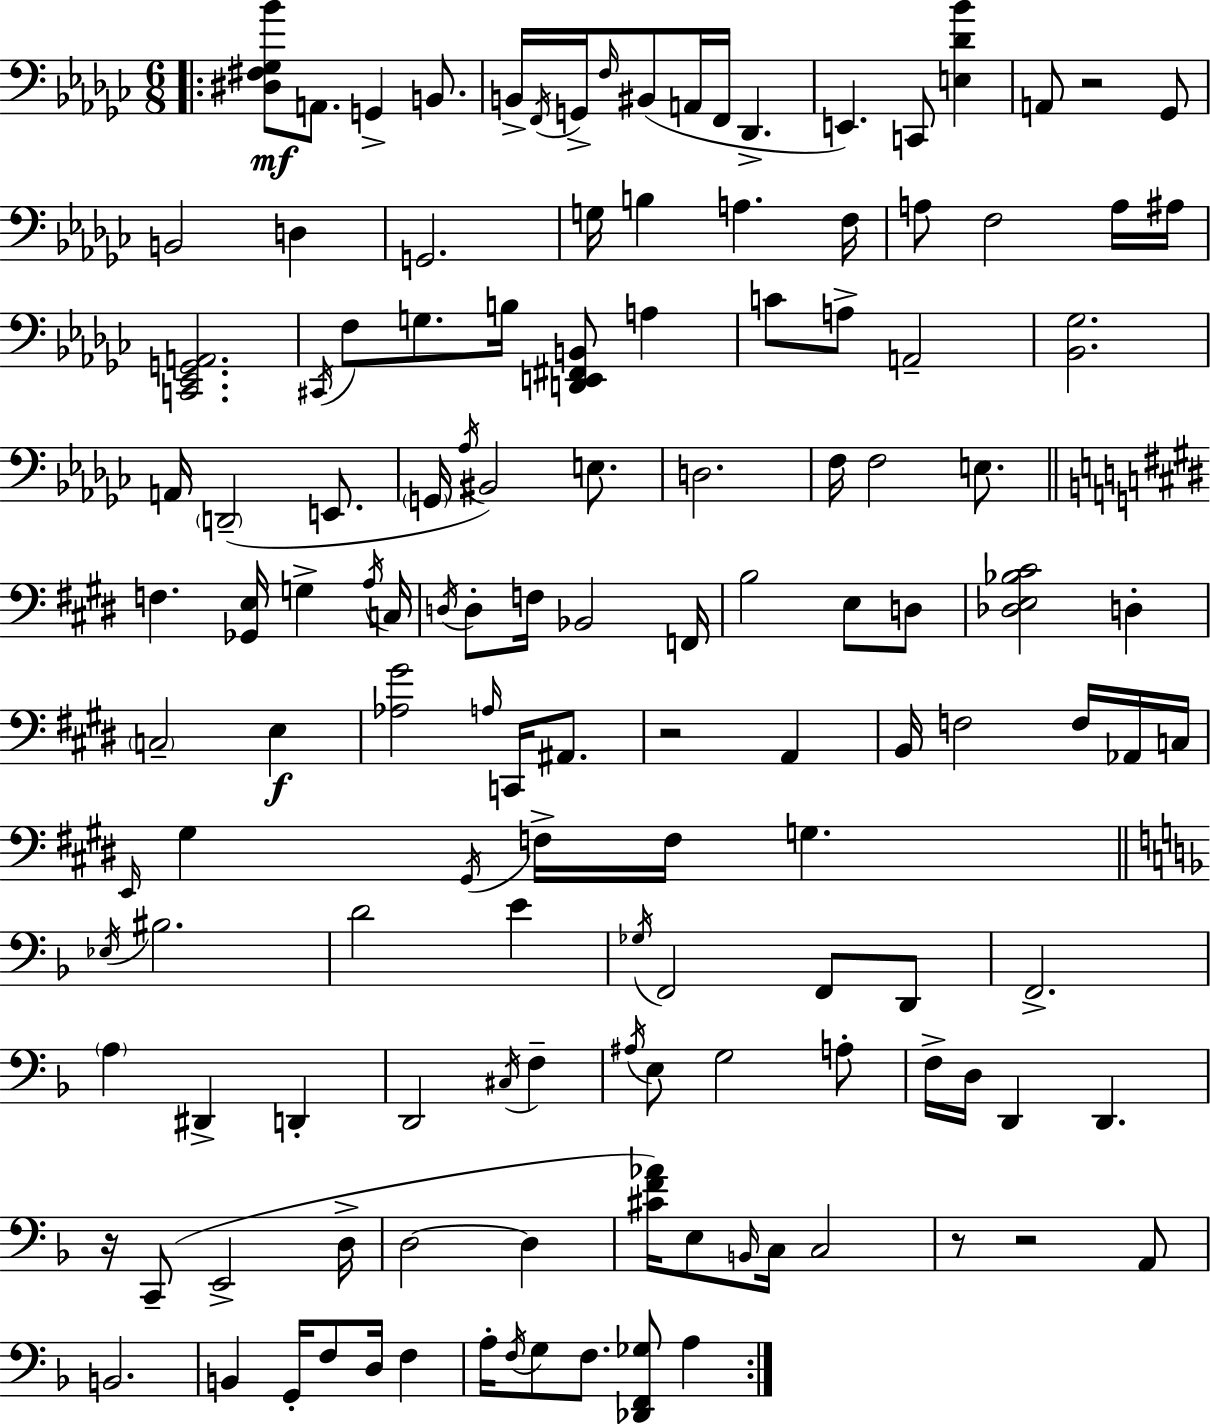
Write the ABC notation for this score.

X:1
T:
M:6/8
L:1/8
K:Ebm clef=bass
|: !mf![^D,^F,G,B] =A,,3/2 !accent!=G,,2 =B,,3/2 | !accent!=B,,/2 {/F,,/2} !accent!=G,,/2 {F,/2} (^B,, =A,,/2 F,,/2 !accent!D,,3 | =E,,3) =C,, [=E,DB]2 | =A,, z4 G,, |
=B,,4 =D,2 | =G,,6 | =G,/2 =B,2 =A,3 F,/2 | =A, F,4 =A,/2 ^A,/2 |
[=C,,E,,=G,,=A,,]6 | {/^C,,/2} F, =G,3/2 =B,/2 [=D,,=E,,^F,,=B,,] =A,2 | =C !accent!=A, !tenuto!=A,,4 | [B,,G,]6 |
=A,,/2 (!tenuto!=D,,4 =E,,3/2 | =G,,/2 {/A,/2} ^B,,4) =E,3/2 | =D,6 | F,/2 F,4 =E,3/2 ||
K:E clef=bass
=F,3 [_G,,E,]/2 !accent!=G,2 {/A,/2} =C,/2 | {/=D,/2} .=D, =F,/2 _B,,4 =F,,/2 | B,4 E, =D, | [_D,E,_B,C]4 .=D,2 |
!tenuto!=C,4 !f!E,2 | [_A,G]4 {=A,/2} =C,,/2 ^A,,3/2 | z4 A,,2 | B,,/2 =F,4 =F,/2 _A,,/2 =C,/2 |
{E,,/2} G,2 {/G,,/2} !accent!=F,/2 =F,/2 =G,3 ||
K:Dm clef=bass
{/_E,/2} ^B,6 | D4 E2 | {/_G,/2} F,,4 F,, D,, | !accent!F,,6 |
A,2 !accent!^D,,2 .=D,,2 | D,,4 {/^C,/2} !tenuto!F,2 | {/^A,/2} E, G,4 .=A, | !accent!F,/2 D,/2 D,,2 D,,3 |
z/2 (!tenuto!C,, !accent!E,,4 !accent!D,/2 | D,4- D,2 | [^CF_A]/2) E, {=B,,/2} =C,/2 =C,4 | z z4 A,, |
=B,,6 | =B,,2 .G,,/2 F, D,/2 F,2 | .A,/2 {/F,/2} G, F,3/2 [_D,,F,,_G,] A,2 :|